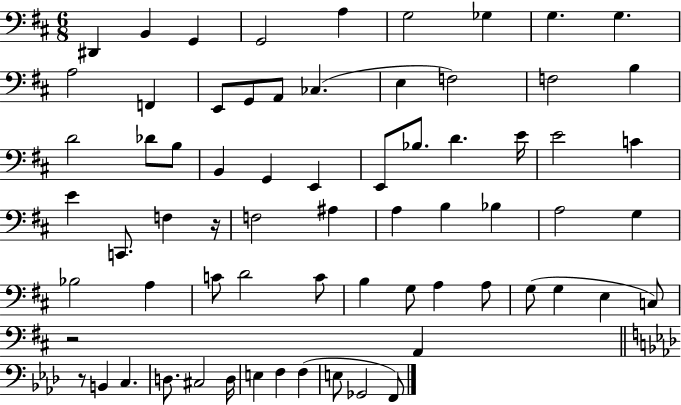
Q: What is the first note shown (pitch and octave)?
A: D#2